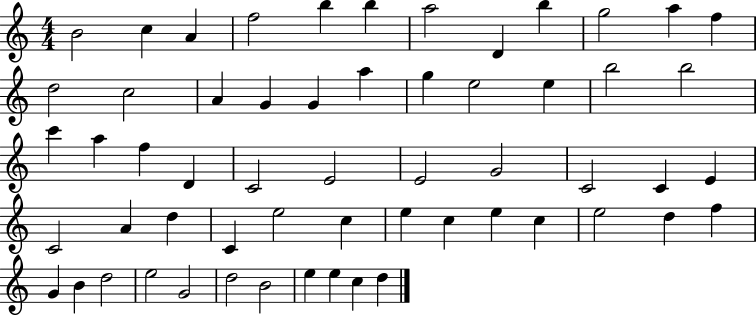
B4/h C5/q A4/q F5/h B5/q B5/q A5/h D4/q B5/q G5/h A5/q F5/q D5/h C5/h A4/q G4/q G4/q A5/q G5/q E5/h E5/q B5/h B5/h C6/q A5/q F5/q D4/q C4/h E4/h E4/h G4/h C4/h C4/q E4/q C4/h A4/q D5/q C4/q E5/h C5/q E5/q C5/q E5/q C5/q E5/h D5/q F5/q G4/q B4/q D5/h E5/h G4/h D5/h B4/h E5/q E5/q C5/q D5/q